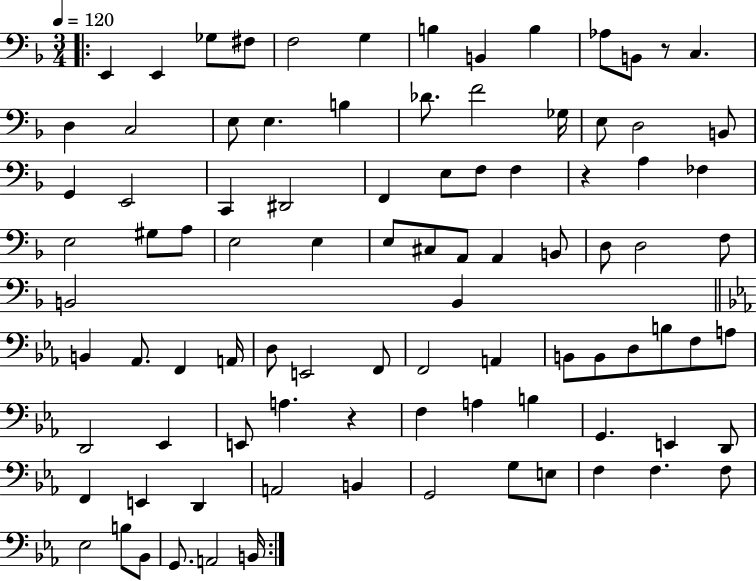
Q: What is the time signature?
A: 3/4